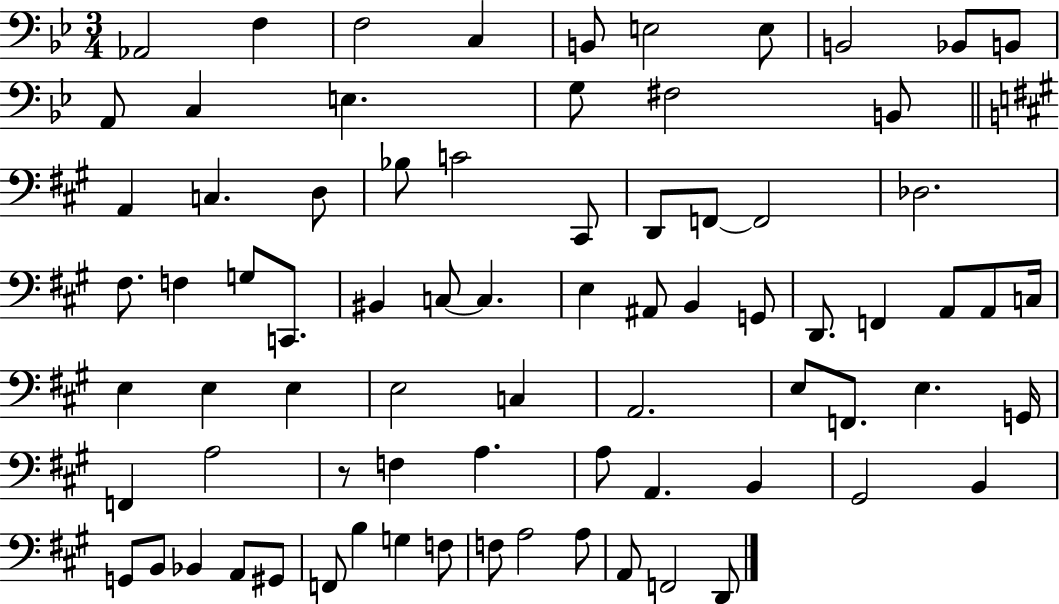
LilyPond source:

{
  \clef bass
  \numericTimeSignature
  \time 3/4
  \key bes \major
  aes,2 f4 | f2 c4 | b,8 e2 e8 | b,2 bes,8 b,8 | \break a,8 c4 e4. | g8 fis2 b,8 | \bar "||" \break \key a \major a,4 c4. d8 | bes8 c'2 cis,8 | d,8 f,8~ f,2 | des2. | \break fis8. f4 g8 c,8. | bis,4 c8~ c4. | e4 ais,8 b,4 g,8 | d,8. f,4 a,8 a,8 c16 | \break e4 e4 e4 | e2 c4 | a,2. | e8 f,8. e4. g,16 | \break f,4 a2 | r8 f4 a4. | a8 a,4. b,4 | gis,2 b,4 | \break g,8 b,8 bes,4 a,8 gis,8 | f,8 b4 g4 f8 | f8 a2 a8 | a,8 f,2 d,8 | \break \bar "|."
}